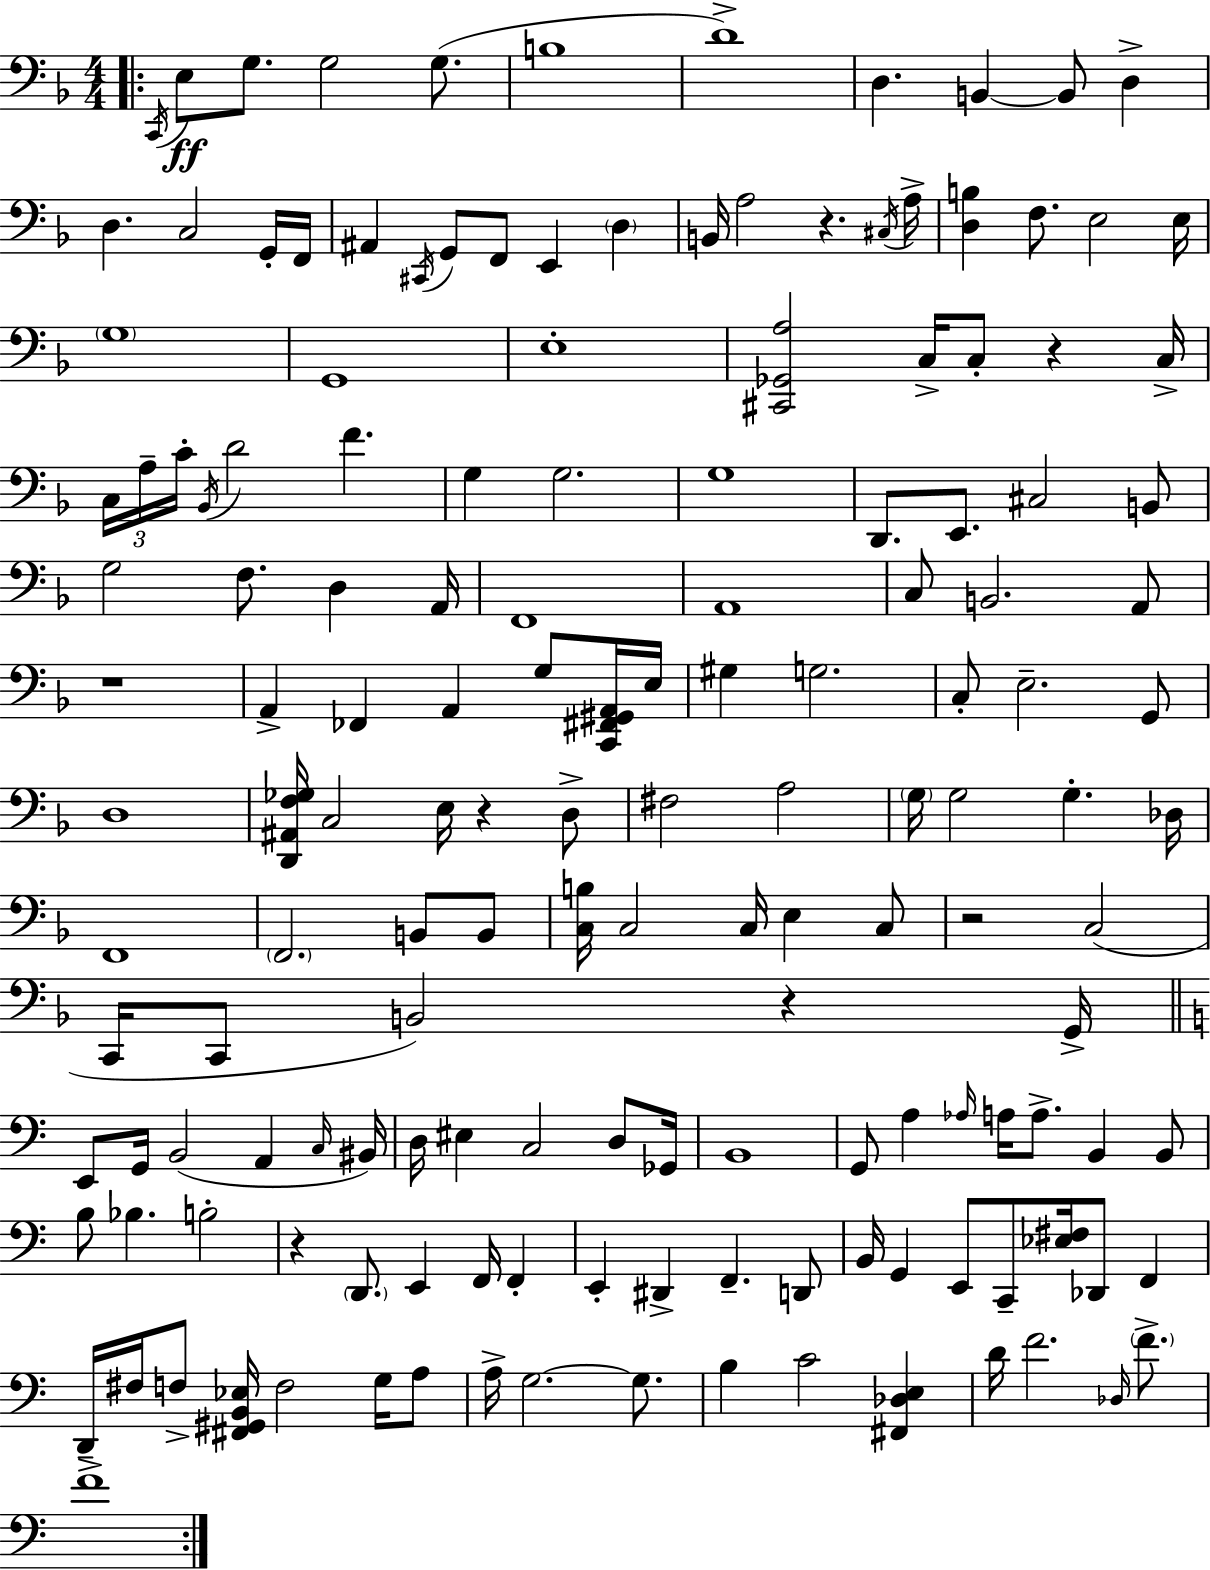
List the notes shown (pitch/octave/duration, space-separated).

{C2/s} E3/e G3/e. G3/h G3/e. B3/w D4/w D3/q. B2/q B2/e D3/q D3/q. C3/h G2/s F2/s A#2/q {C#2/s} G2/e F2/e E2/q D3/q B2/s A3/h R/q. {C#3/s} A3/s [D3,B3]/q F3/e. E3/h E3/s G3/w G2/w E3/w [C#2,Gb2,A3]/h C3/s C3/e R/q C3/s 3(C3/s A3/s C4/s) {Bb2/s} D4/h F4/q. G3/q G3/h. G3/w D2/e. E2/e. C#3/h B2/e G3/h F3/e. D3/q A2/s F2/w A2/w C3/e B2/h. A2/e R/w A2/q Fb2/q A2/q G3/e [C2,F#2,G#2,A2]/s E3/s G#3/q G3/h. C3/e E3/h. G2/e D3/w [D2,A#2,F3,Gb3]/s C3/h E3/s R/q D3/e F#3/h A3/h G3/s G3/h G3/q. Db3/s F2/w F2/h. B2/e B2/e [C3,B3]/s C3/h C3/s E3/q C3/e R/h C3/h C2/s C2/e B2/h R/q G2/s E2/e G2/s B2/h A2/q {C3/s} B#2/s D3/s E#3/q C3/h D3/e Gb2/s B2/w G2/e A3/q {Ab3/s} A3/s A3/e. B2/q B2/e B3/e Bb3/q. B3/h R/q D2/e. E2/q F2/s F2/q E2/q D#2/q F2/q. D2/e B2/s G2/q E2/e C2/e [Eb3,F#3]/s Db2/e F2/q D2/s F#3/s F3/e [F#2,G#2,B2,Eb3]/s F3/h G3/s A3/e A3/s G3/h. G3/e. B3/q C4/h [F#2,Db3,E3]/q D4/s F4/h. {Db3/s} F4/e. F4/w